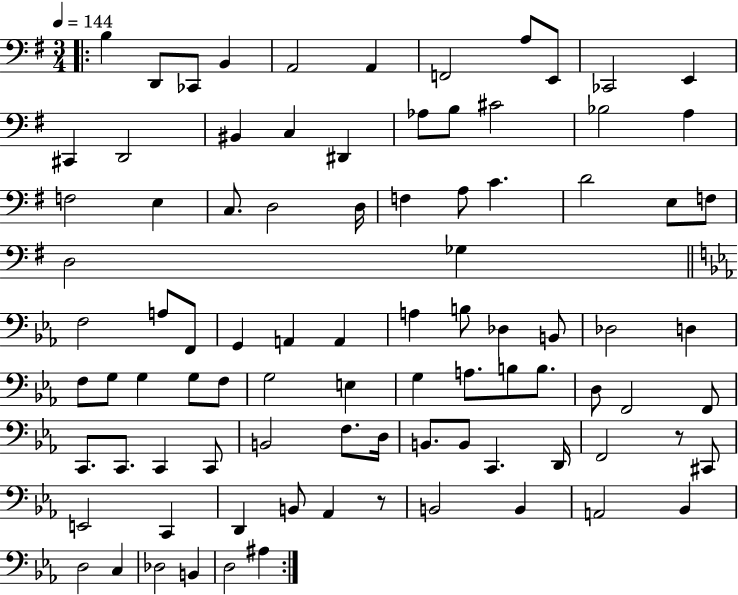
{
  \clef bass
  \numericTimeSignature
  \time 3/4
  \key g \major
  \tempo 4 = 144
  \repeat volta 2 { \bar ".|:" b4 d,8 ces,8 b,4 | a,2 a,4 | f,2 a8 e,8 | ces,2 e,4 | \break cis,4 d,2 | bis,4 c4 dis,4 | aes8 b8 cis'2 | bes2 a4 | \break f2 e4 | c8. d2 d16 | f4 a8 c'4. | d'2 e8 f8 | \break d2 ges4 | \bar "||" \break \key ees \major f2 a8 f,8 | g,4 a,4 a,4 | a4 b8 des4 b,8 | des2 d4 | \break f8 g8 g4 g8 f8 | g2 e4 | g4 a8. b8 b8. | d8 f,2 f,8 | \break c,8. c,8. c,4 c,8 | b,2 f8. d16 | b,8. b,8 c,4. d,16 | f,2 r8 cis,8 | \break e,2 c,4 | d,4 b,8 aes,4 r8 | b,2 b,4 | a,2 bes,4 | \break d2 c4 | des2 b,4 | d2 ais4 | }
}